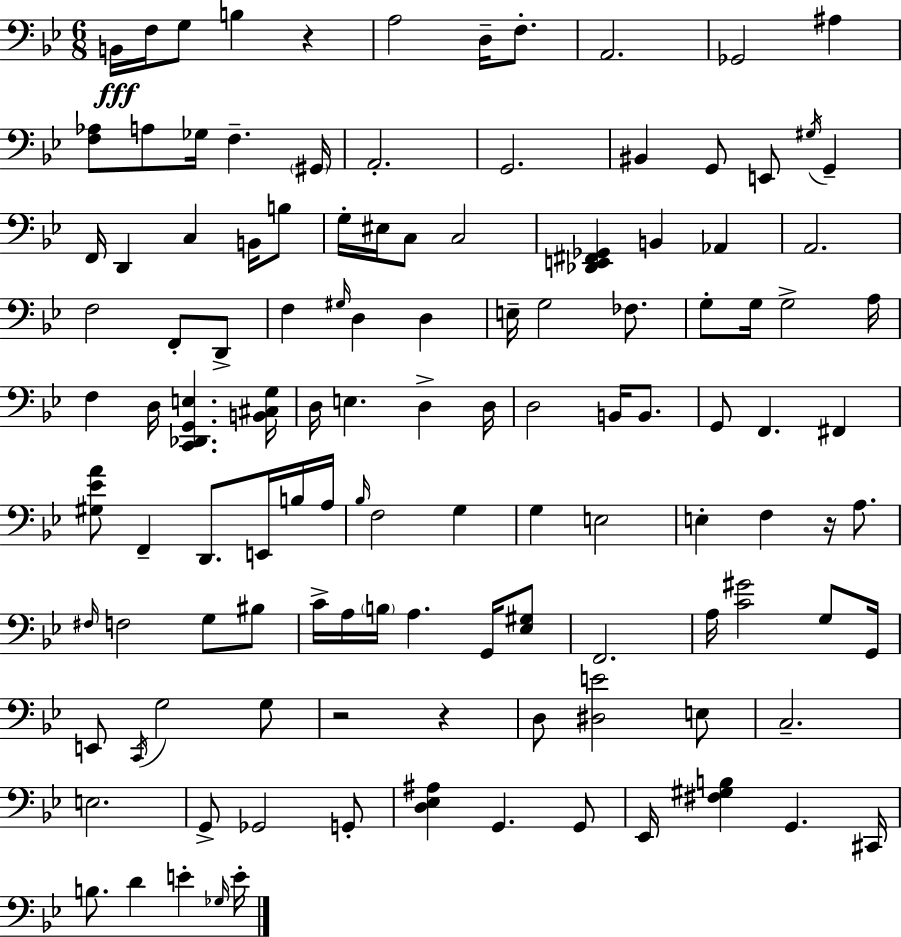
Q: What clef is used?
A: bass